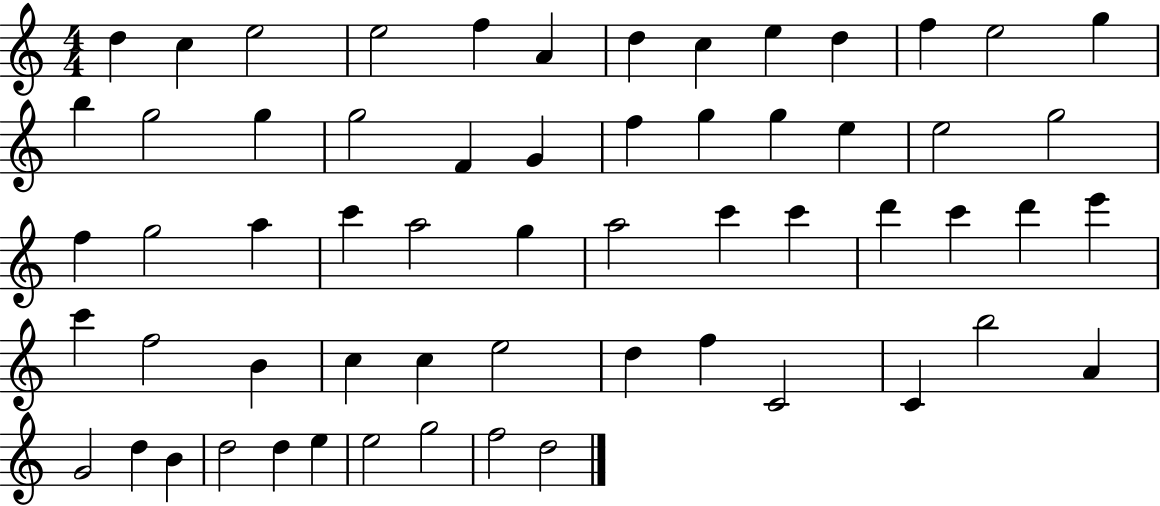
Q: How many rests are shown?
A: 0